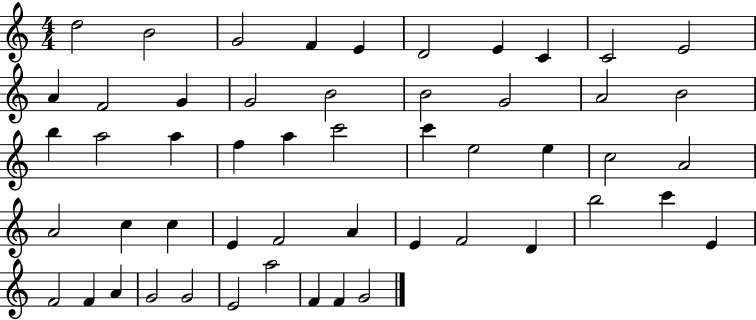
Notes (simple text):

D5/h B4/h G4/h F4/q E4/q D4/h E4/q C4/q C4/h E4/h A4/q F4/h G4/q G4/h B4/h B4/h G4/h A4/h B4/h B5/q A5/h A5/q F5/q A5/q C6/h C6/q E5/h E5/q C5/h A4/h A4/h C5/q C5/q E4/q F4/h A4/q E4/q F4/h D4/q B5/h C6/q E4/q F4/h F4/q A4/q G4/h G4/h E4/h A5/h F4/q F4/q G4/h